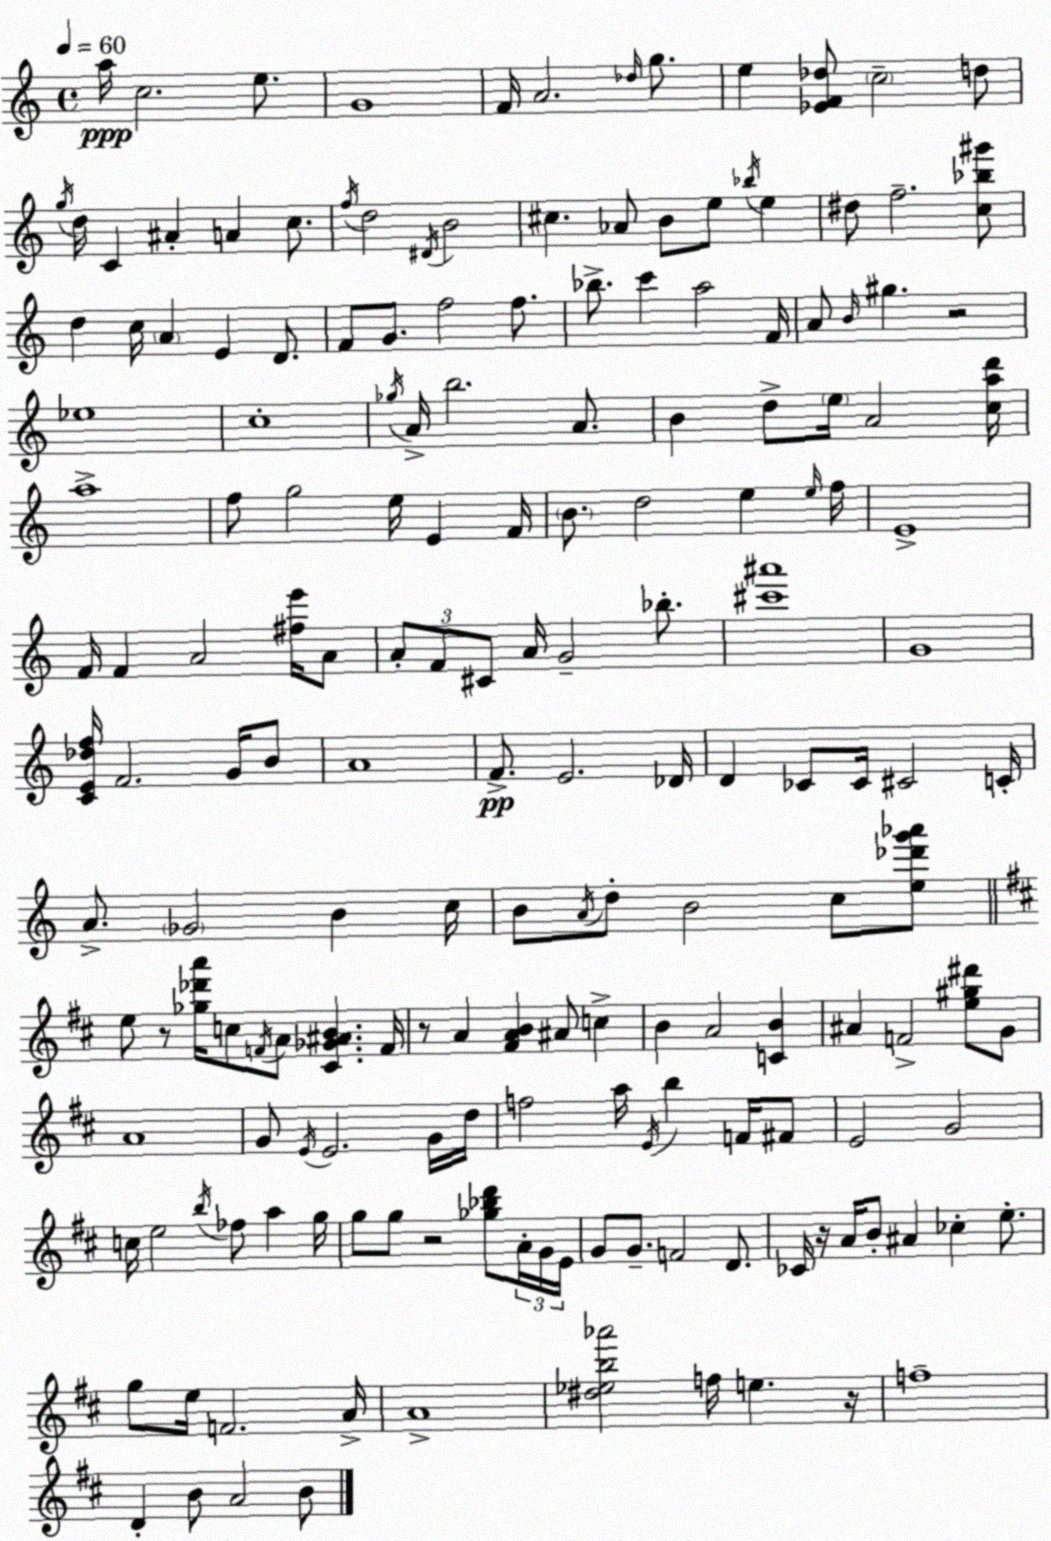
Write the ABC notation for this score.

X:1
T:
M:C
L:1/8
Q:1/4=60
K:C
!ppp!a/2 c6 e3/2 | G8 | F/2 A6 {_d/2} g3/2 | e2 [_EF_d] !tenuto!c4 =d |
{/g/2} d/2 C2 .^A2 =A2 c3/2 | {/f/2} d4 {/^D/2} B4 | ^c3 _A B e {/_b/2} e2 | ^d !tenuto!f6 [c_b^g'] |
d2 c/2 A2 E2 D3/2 | F G3/2 f4 f3/2 | !accent!_b3/2 c'2 a4 F/2 | A {B/2} ^g3 z4 |
_e8 | .c8 | {/_g/2} !accent!A/2 b6 A3/2 | B2 !accent!d e/2 A4 [cad']/2 |
!accent!a8 | f g4 e/2 E2 F/2 | B3/2 d4 e2 {e/2} f/2 | !accent!E8 |
F/2 F2 A4 [^fe']/2 A | (3.A F ^C A/2 !tenuto!G4 ._b3/2 | [^c'^a']8 | G8 |
[CE_df]/2 F6 G/2 B | A8 | !pp!!accent!F3/2 E6 _D/2 | D2 _C _C/2 ^C4 .=C/2 |
!accent!A3/2 _G4 B2 c/2 | B {/A/2} .d B4 c [e_d'g'_a'] ||
K:D
e z [_g_d'a']/2 =c {/=F/2} A [^C_G^AB]3 =F/2 | z A2 [FAB]2 ^A !accent!=c2 | B2 A4 [=CB]2 | ^A2 !accent!=F4 [e^g^d'] =G |
A8 | G {/E/2} E6 G/2 d/2 | =f4 a/2 {/E/2} b2 =F/2 ^F | E4 G4 |
=c/2 e4 {/b/2} _f a2 g/2 | g g z4 [_g_bd'] (3.A/2 =G/2 E/2 | G !tenuto!G3/2 =F4 D3/2 | _C/2 z/2 A/2 .B ^A2 ._c2 .e3/2 |
g e/2 =F6 !accent!A/2 | !accent!A8 | [^d_eb_a']4 =f/2 =e3 z/2 | !tenuto!=f8 |
.D2 B A4 B |]